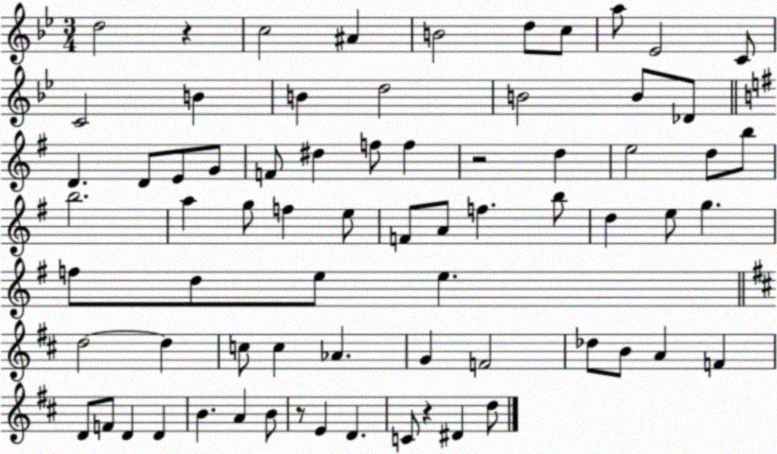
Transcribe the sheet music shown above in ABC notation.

X:1
T:
M:3/4
L:1/8
K:Bb
d4 z2 | c4 ^A2 | =B4 d c | a E4 C |
C4 =B2 | =B2 d4 | =B4 =B _D ||
K:G
D3 D E G | =F ^d2 =f =f2 | z4 d2 | e4 d b |
b6 | a2 g =f2 e | =F A =f3 b | d2 e g3 |
=f d e e3 ||
K:D
d4- d2 | =c =c2 _A3 | G2 =F4 | _d B A2 =F2 |
D =F D2 D2 | B3 A2 B | z E2 D3 | =C z2 ^D2 =d |]